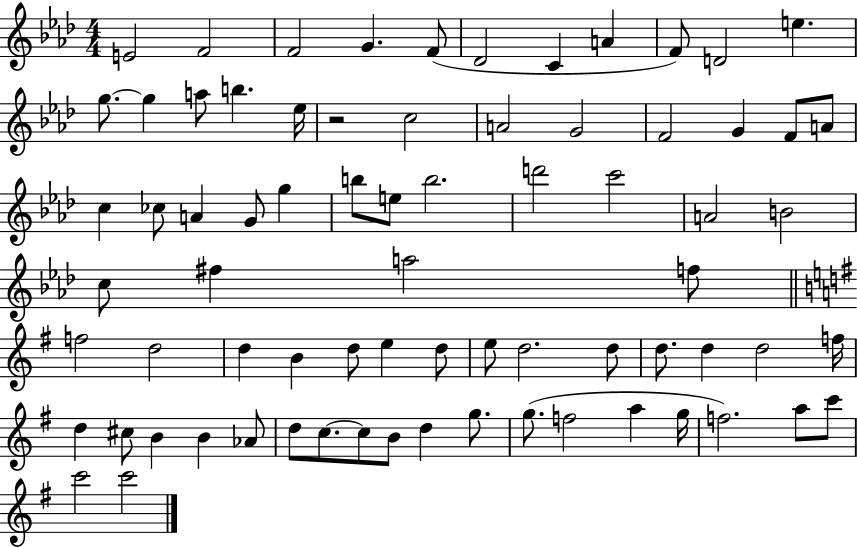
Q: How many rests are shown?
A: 1